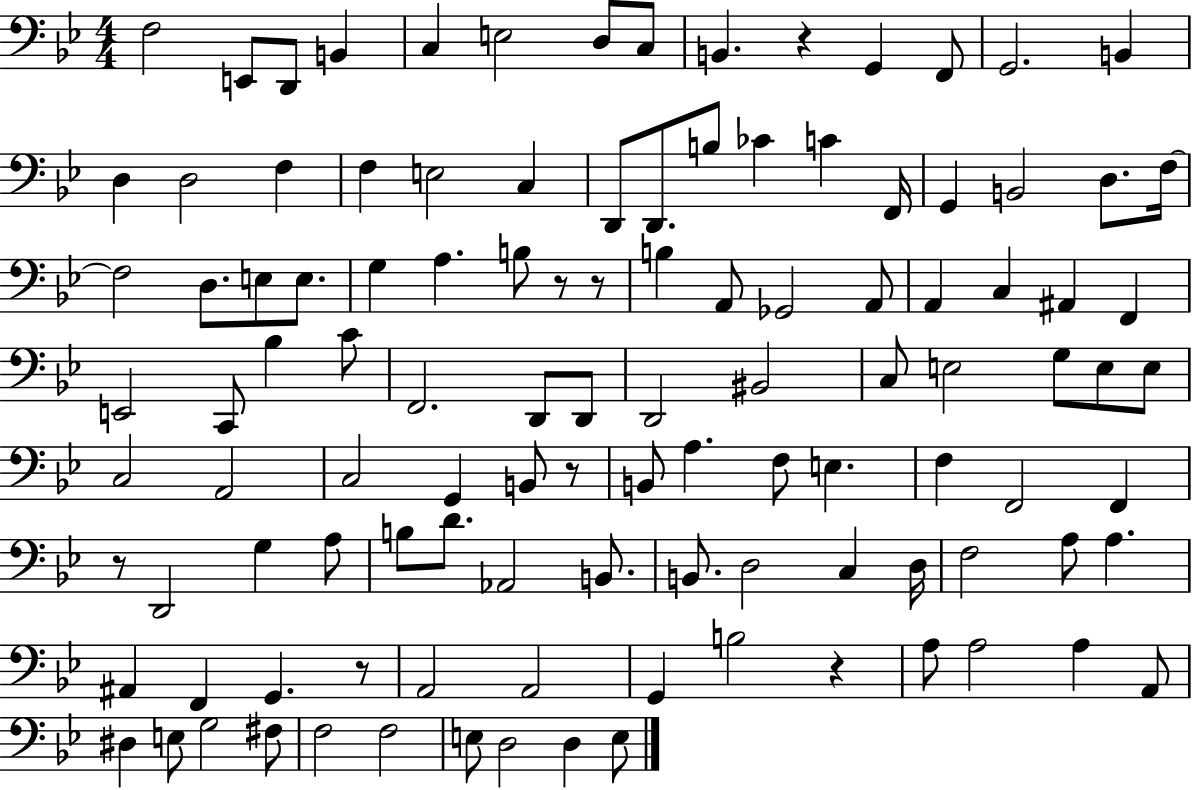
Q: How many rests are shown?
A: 7